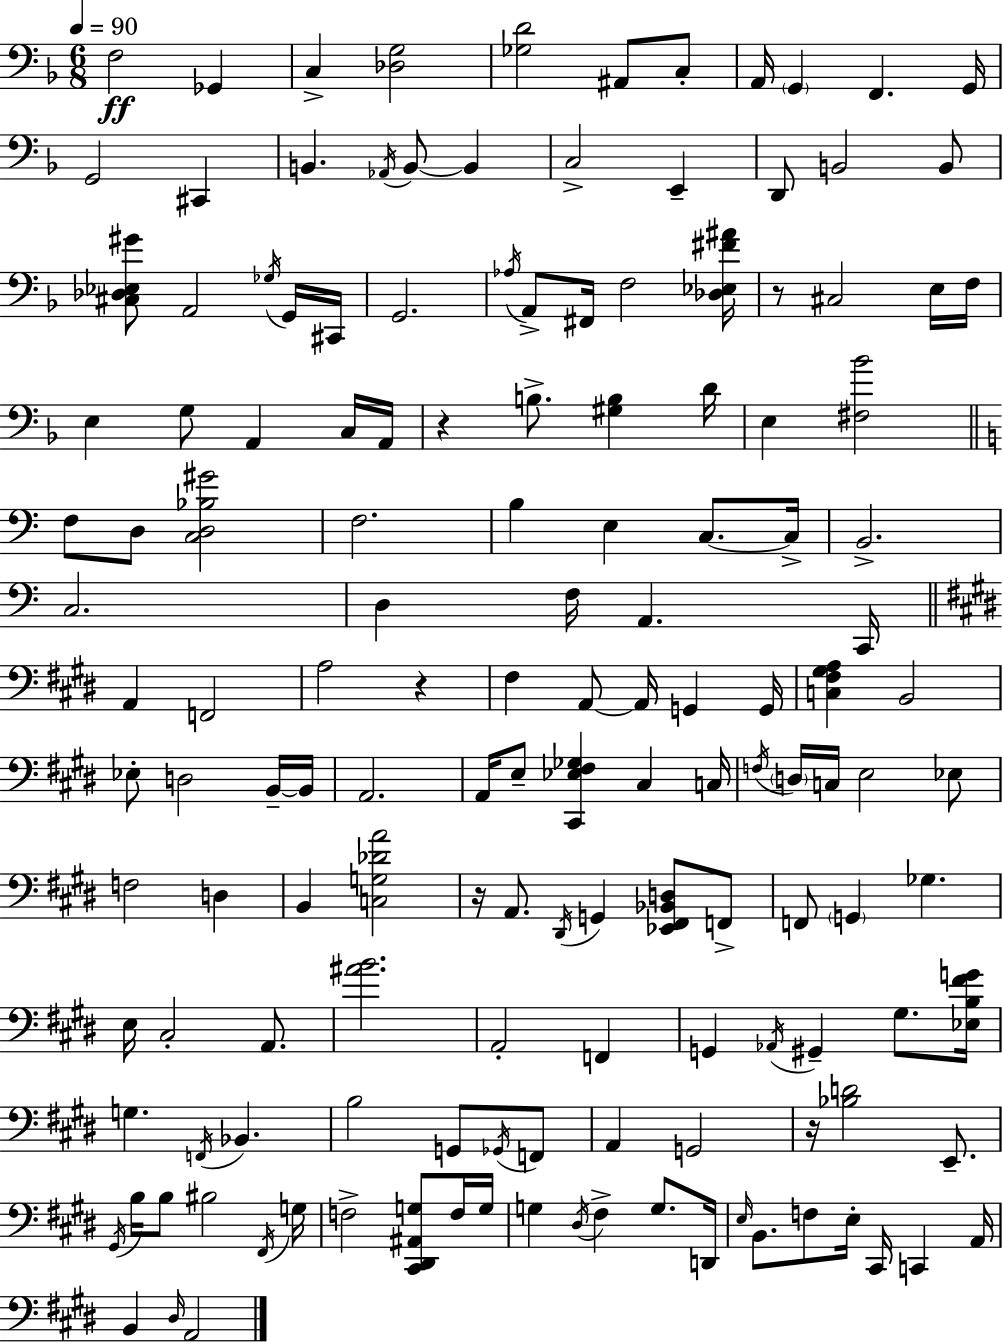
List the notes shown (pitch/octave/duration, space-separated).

F3/h Gb2/q C3/q [Db3,G3]/h [Gb3,D4]/h A#2/e C3/e A2/s G2/q F2/q. G2/s G2/h C#2/q B2/q. {Ab2/s} B2/e B2/q C3/h E2/q D2/e B2/h B2/e [C#3,Db3,Eb3,G#4]/e A2/h {Gb3/s} G2/s C#2/s G2/h. {Ab3/s} A2/e F#2/s F3/h [Db3,Eb3,F#4,A#4]/s R/e C#3/h E3/s F3/s E3/q G3/e A2/q C3/s A2/s R/q B3/e. [G#3,B3]/q D4/s E3/q [F#3,Bb4]/h F3/e D3/e [C3,D3,Bb3,G#4]/h F3/h. B3/q E3/q C3/e. C3/s B2/h. C3/h. D3/q F3/s A2/q. C2/s A2/q F2/h A3/h R/q F#3/q A2/e A2/s G2/q G2/s [C3,F#3,G#3,A3]/q B2/h Eb3/e D3/h B2/s B2/s A2/h. A2/s E3/e [C#2,Eb3,F#3,Gb3]/q C#3/q C3/s {F3/s} D3/s C3/s E3/h Eb3/e F3/h D3/q B2/q [C3,G3,Db4,A4]/h R/s A2/e. {D#2/s} G2/q [Eb2,F#2,Bb2,D3]/e F2/e F2/e G2/q Gb3/q. E3/s C#3/h A2/e. [A#4,B4]/h. A2/h F2/q G2/q {Ab2/s} G#2/q G#3/e. [Eb3,B3,F#4,G4]/s G3/q. {F2/s} Bb2/q. B3/h G2/e {Gb2/s} F2/e A2/q G2/h R/s [Bb3,D4]/h E2/e. {G#2/s} B3/s B3/e B#3/h {F#2/s} G3/s F3/h [C#2,D#2,A#2,G3]/e F3/s G3/s G3/q {D#3/s} F#3/q G3/e. D2/s {E3/s} B2/e. F3/e E3/s C#2/s C2/q A2/s B2/q {D#3/s} A2/h